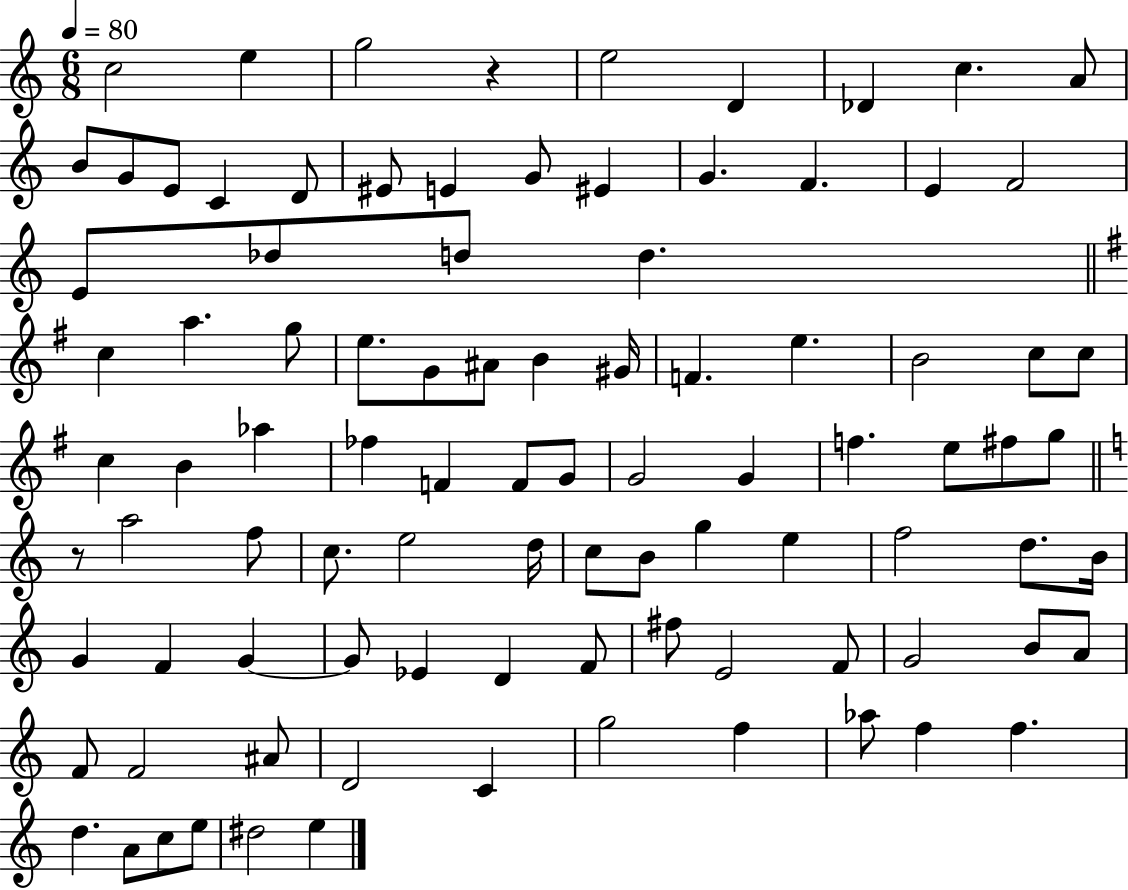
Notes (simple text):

C5/h E5/q G5/h R/q E5/h D4/q Db4/q C5/q. A4/e B4/e G4/e E4/e C4/q D4/e E#4/e E4/q G4/e E#4/q G4/q. F4/q. E4/q F4/h E4/e Db5/e D5/e D5/q. C5/q A5/q. G5/e E5/e. G4/e A#4/e B4/q G#4/s F4/q. E5/q. B4/h C5/e C5/e C5/q B4/q Ab5/q Fb5/q F4/q F4/e G4/e G4/h G4/q F5/q. E5/e F#5/e G5/e R/e A5/h F5/e C5/e. E5/h D5/s C5/e B4/e G5/q E5/q F5/h D5/e. B4/s G4/q F4/q G4/q G4/e Eb4/q D4/q F4/e F#5/e E4/h F4/e G4/h B4/e A4/e F4/e F4/h A#4/e D4/h C4/q G5/h F5/q Ab5/e F5/q F5/q. D5/q. A4/e C5/e E5/e D#5/h E5/q